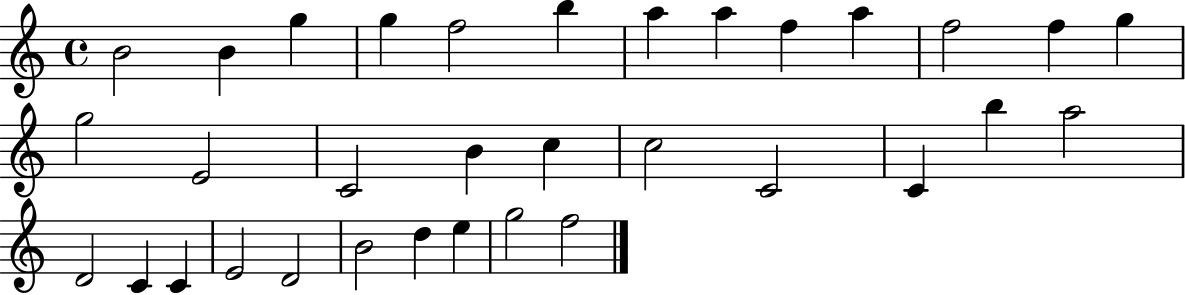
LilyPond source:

{
  \clef treble
  \time 4/4
  \defaultTimeSignature
  \key c \major
  b'2 b'4 g''4 | g''4 f''2 b''4 | a''4 a''4 f''4 a''4 | f''2 f''4 g''4 | \break g''2 e'2 | c'2 b'4 c''4 | c''2 c'2 | c'4 b''4 a''2 | \break d'2 c'4 c'4 | e'2 d'2 | b'2 d''4 e''4 | g''2 f''2 | \break \bar "|."
}